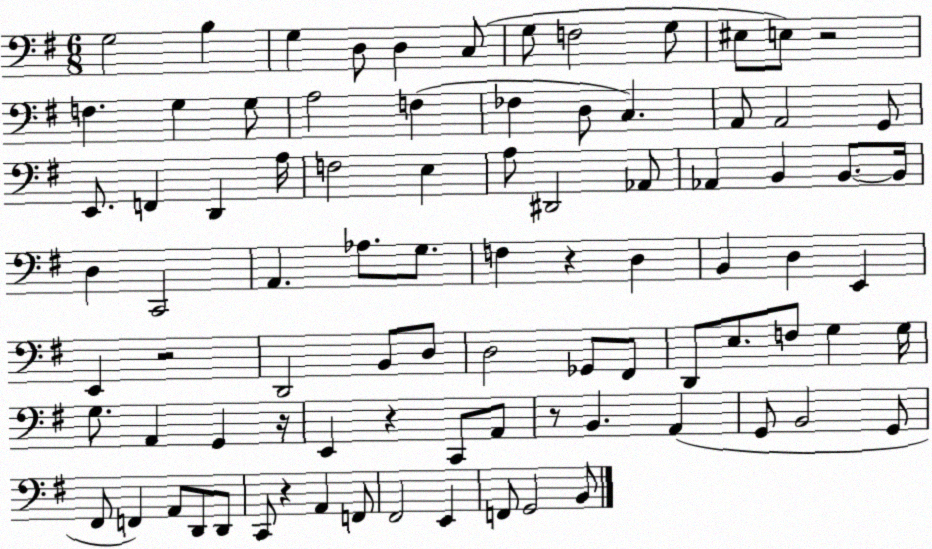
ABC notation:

X:1
T:
M:6/8
L:1/8
K:G clef=bass
G,4 B,2 | G,2 D, D,2 (C, | G, =F,4 G, | ^E, =E,) z4 |
=F,3 G,2 G, | A,4 (=F,2 | _F,2 D, C,3) | A,, A,,4 G,, |
E,,3/2 =F,,2 D,,2 A,/2 | =F,4 E,2 | A, ^D,,4 _A,, | _A,,2 B,,2 B,,3/2- B,,/2 |
D,2 C,,4 | A,,3 _A,3/2 G,3/2 | =F,2 z2 D,2 | B,,2 D,2 E,,2 |
E,,2 z4 | D,,4 B,, D, | D,4 _G,, F,, | D,, E,3/2 =F, G,2 G,/2 |
G,3/2 A,,2 G,,2 z/2 | E,,2 z2 C,, A,, | z B,,3 (A,,2 | G,, B,,4 G,, |
F,, =F,,2) A,, D,, D,, | C,, z2 A,,2 =F,, | F,,4 E,,2 | =F,, G,,4 B,, |]